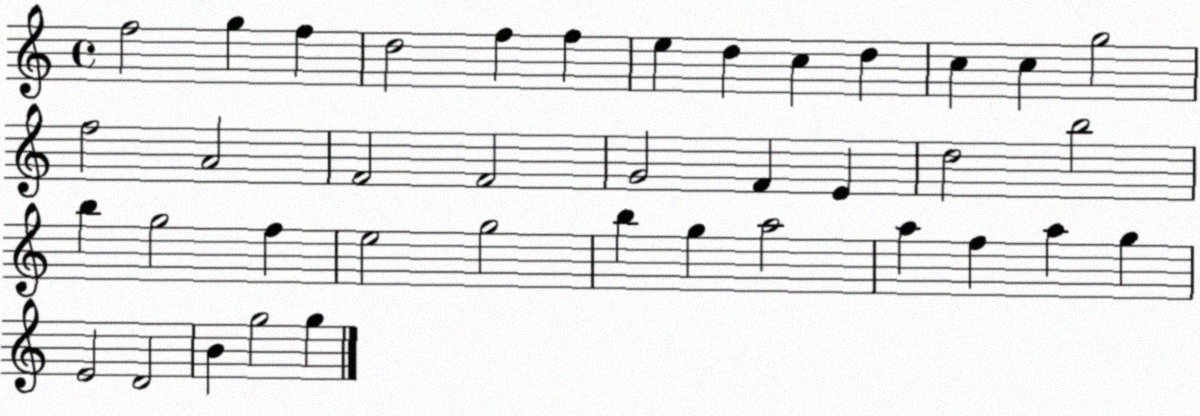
X:1
T:
M:C
L:1/8
K:C
f4 g2 f2 | d4 f2 f2 | e2 d2 c2 d2 | c2 c2 g4 |
f4 A4 | F4 F4 | G4 F2 E2 | d4 b4 |
b2 g4 f2 | e4 g4 | b2 g2 a4 | a2 f2 a2 g2 |
E4 D4 | B2 g4 g2 |]